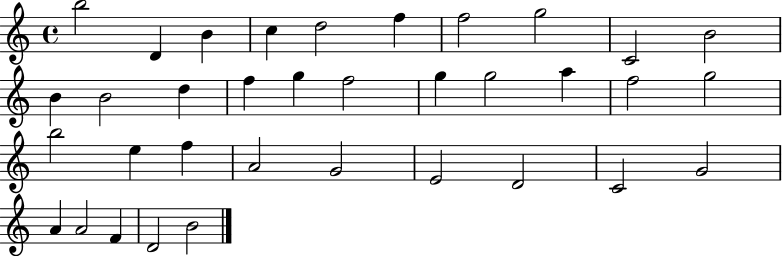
{
  \clef treble
  \time 4/4
  \defaultTimeSignature
  \key c \major
  b''2 d'4 b'4 | c''4 d''2 f''4 | f''2 g''2 | c'2 b'2 | \break b'4 b'2 d''4 | f''4 g''4 f''2 | g''4 g''2 a''4 | f''2 g''2 | \break b''2 e''4 f''4 | a'2 g'2 | e'2 d'2 | c'2 g'2 | \break a'4 a'2 f'4 | d'2 b'2 | \bar "|."
}